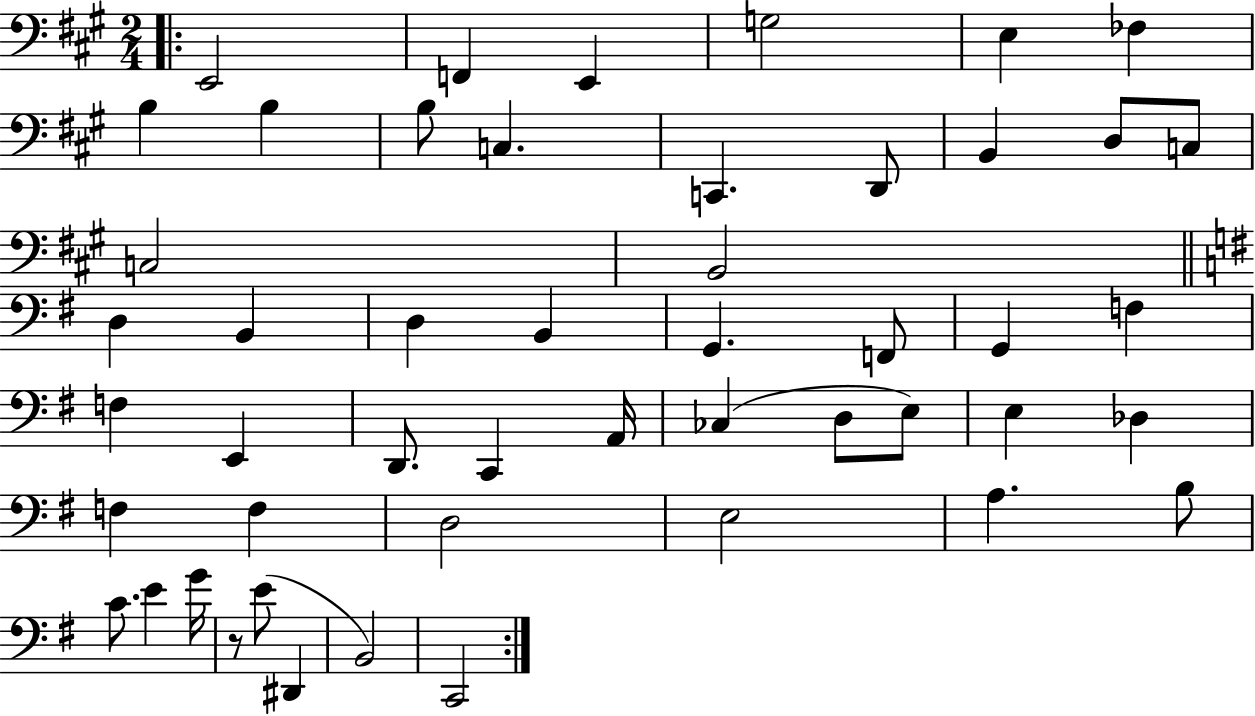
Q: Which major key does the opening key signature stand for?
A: A major